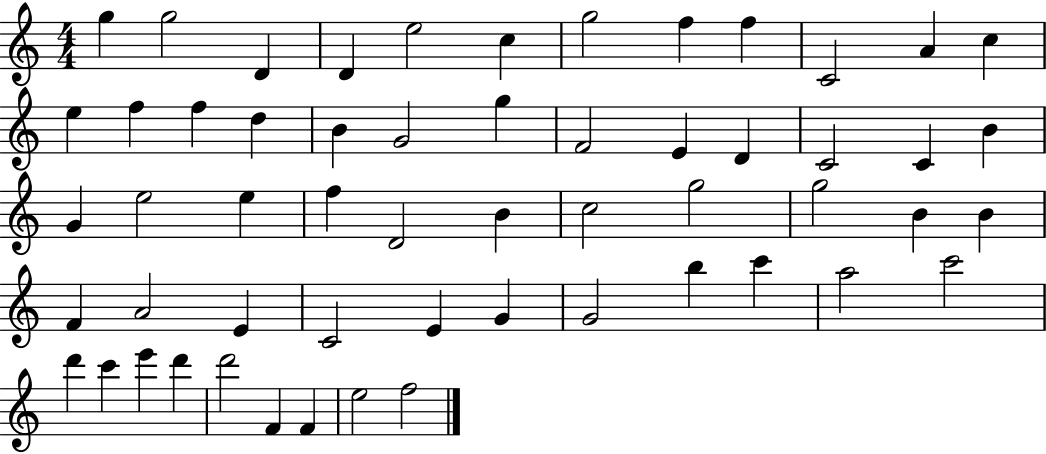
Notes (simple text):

G5/q G5/h D4/q D4/q E5/h C5/q G5/h F5/q F5/q C4/h A4/q C5/q E5/q F5/q F5/q D5/q B4/q G4/h G5/q F4/h E4/q D4/q C4/h C4/q B4/q G4/q E5/h E5/q F5/q D4/h B4/q C5/h G5/h G5/h B4/q B4/q F4/q A4/h E4/q C4/h E4/q G4/q G4/h B5/q C6/q A5/h C6/h D6/q C6/q E6/q D6/q D6/h F4/q F4/q E5/h F5/h